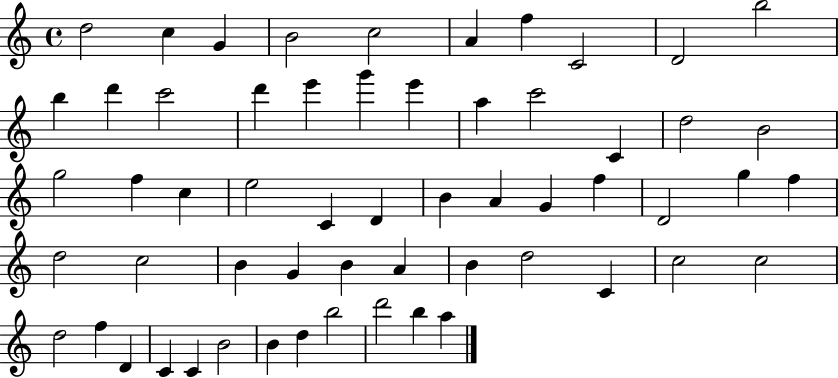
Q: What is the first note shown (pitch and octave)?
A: D5